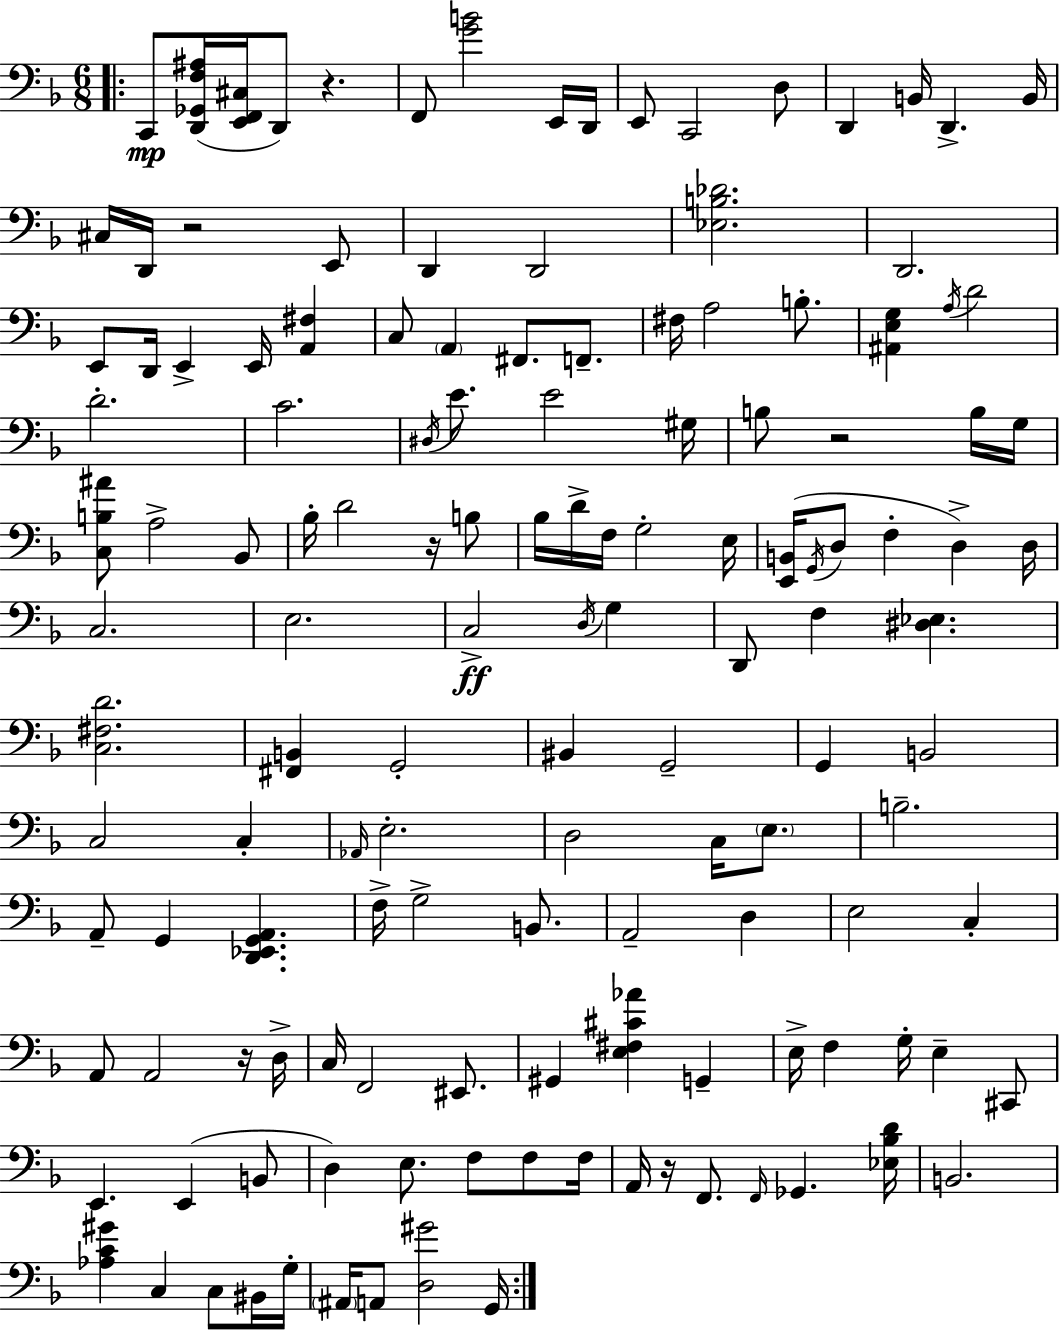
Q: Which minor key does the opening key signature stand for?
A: D minor